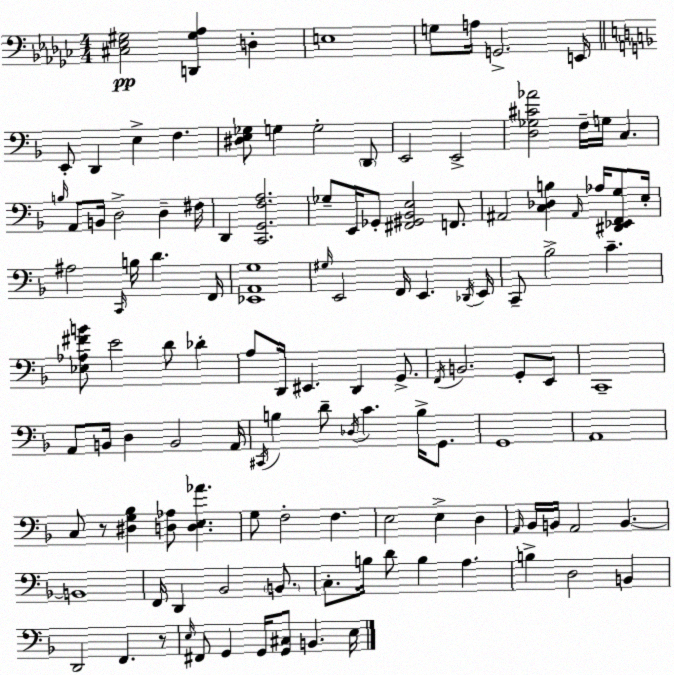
X:1
T:
M:4/4
L:1/8
K:Ebm clef=bass
!pp![^C,E,^G,]4 [=D,,^G,A,]2 .=D,2 | =E,8 | =G, =A,/2 !accent!=G,,6 =E,,/2 ||
K:F clef=bass
.E,, D,,2 !accent!E,2 F,3 | [^D,E,_G,] =G,2 .=G,4 =D,, | E,,4 !accent!E,,4 | [D,_G,^C_A]4 !tenuto!F,/2 =G,/2 =C,3 |
{=B,/2} A,, =B,,/2 !accent!D,4 !tenuto!D,2 ^F,/2 | D,,2 [C,,G,,F,A,]6 | !tenuto!_G, E,,/2 ._G,, [^F,,^G,,B,,E,]4 =F,,3/2 | ^A,,4 [C,_D,=B,]2 {^A,,/2} _A,/2 [^D,,_E,,F,,G,] .=E,/2 |
^A,4 {C,,/2} =B,/2 D3 F,,/2 | [_E,,A,,G,]8 | {^G,/2} E,,4 F,,/2 E,,3 {/_D,,/2} E,,/2 | !tenuto!C,, !accent!B,4 !tenuto!C3 |
[_E,_A,^F=B] =E4 D ._D2 | A, D,,/2 ^E,,3 D,,2 !accent!G,,3/2 | {/F,,/2} =B,,6 .G,, E,, | !tenuto!C,,8 |
A,, =B,,/2 D,2 =B,,4 A,,/2 | {/^C,,/2} =B,2 !tenuto!D {/_D,/2} =C3 !accent!=B,/2 G,,3/2 | G,,8 | A,,8 |
C, z [^D,G,B,]2 [=D,_A,] [=D,E,_A]3 | G, .F,4 F,3 | E,4 !accent!E,2 D,2 | {A,,/2} B,,/2 =B,,/2 A,,4 =B,,3- |
=B,,8 | F,,/2 D,,2 B,,4 =B,,3/2 | .C,3/2 =B,/2 D =B,2 A,3 | !accent!=B,2 D,4 =B,,2 |
D,,4 F,,3 z | {E,/2} ^F,, G,,2 G,,/2 [G,,^C,] =B,,3 E,/2 |]